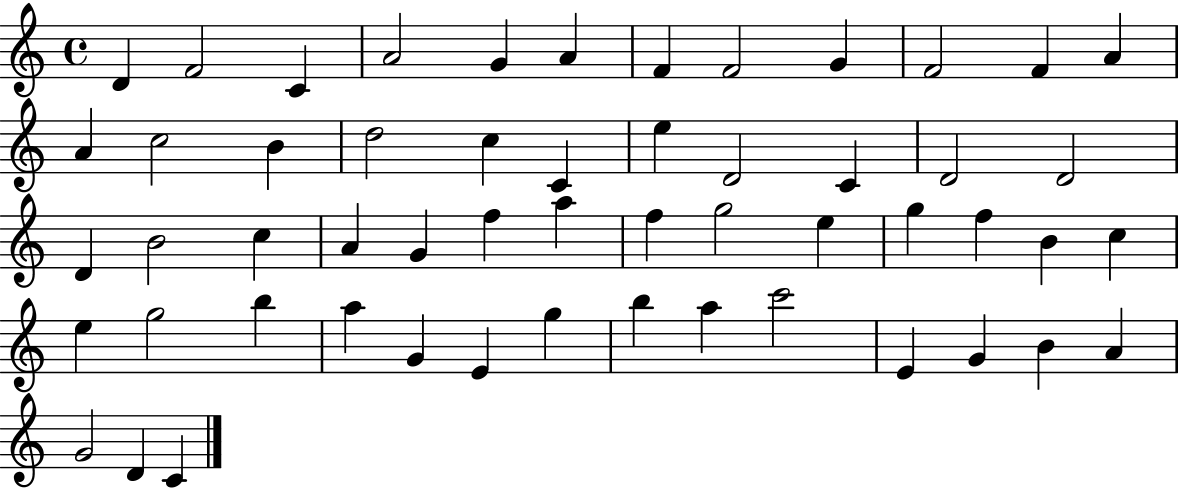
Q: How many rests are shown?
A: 0